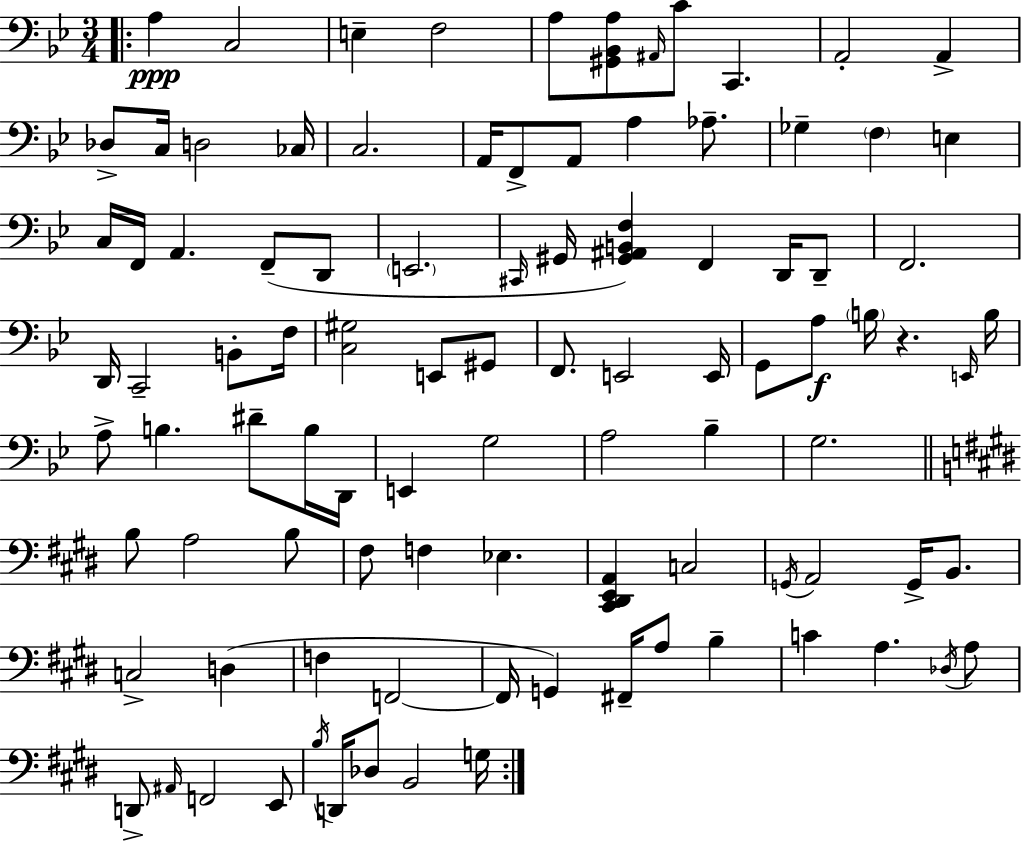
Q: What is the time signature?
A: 3/4